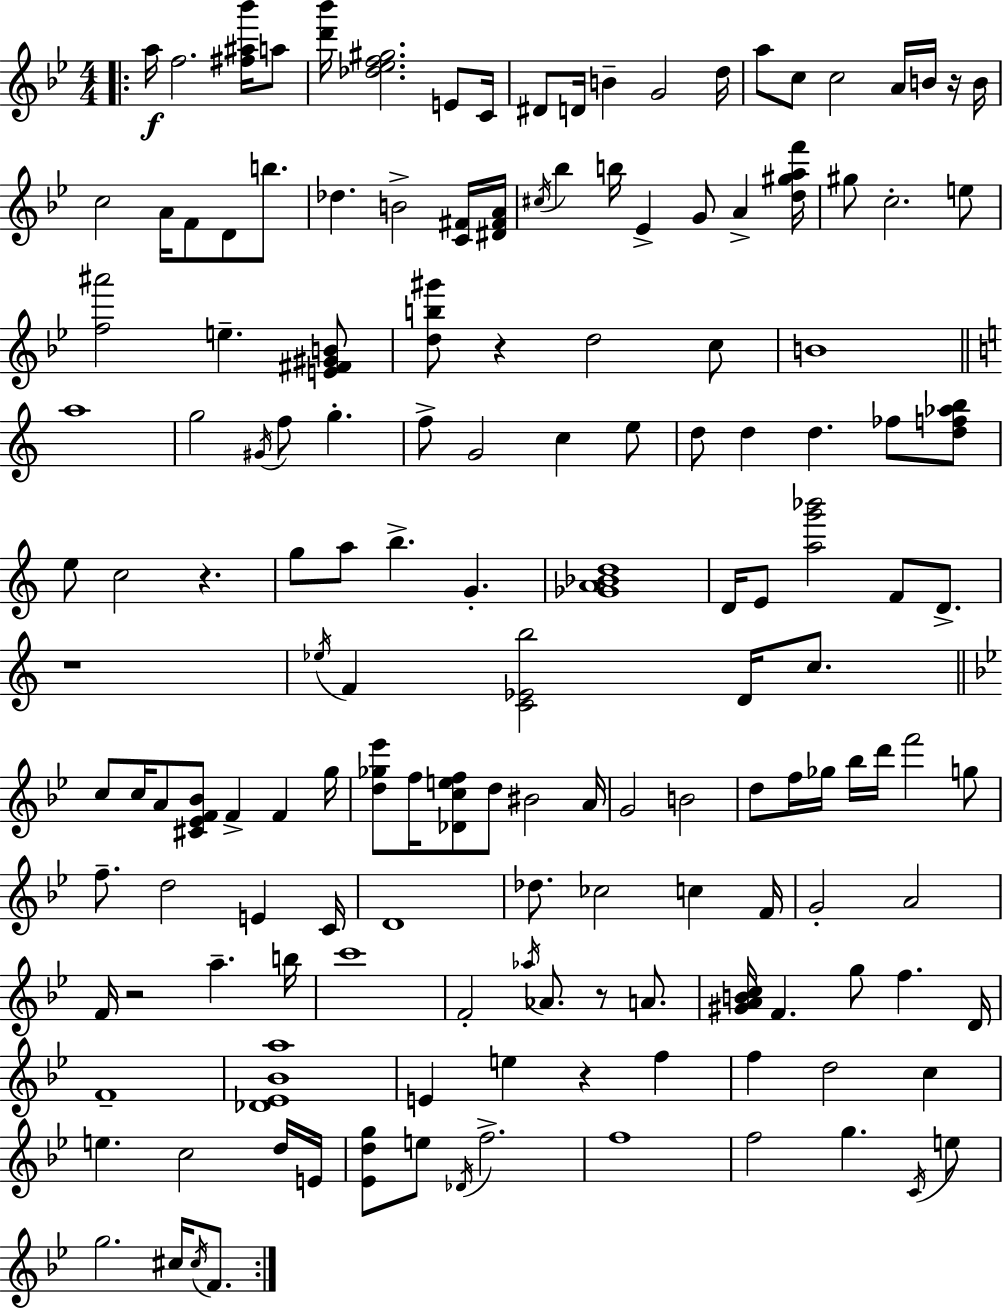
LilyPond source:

{
  \clef treble
  \numericTimeSignature
  \time 4/4
  \key g \minor
  \repeat volta 2 { \bar ".|:" a''16\f f''2. <fis'' ais'' bes'''>16 a''8 | <d''' bes'''>16 <des'' ees'' f'' gis''>2. e'8 c'16 | dis'8 d'16 b'4-- g'2 d''16 | a''8 c''8 c''2 a'16 b'16 r16 b'16 | \break c''2 a'16 f'8 d'8 b''8. | des''4. b'2-> <c' fis'>16 <dis' fis' a'>16 | \acciaccatura { cis''16 } bes''4 b''16 ees'4-> g'8 a'4-> <d'' gis'' a'' f'''>16 | gis''8 c''2.-. e''8 | \break <f'' ais'''>2 e''4.-- <e' fis' gis' b'>8 | <d'' b'' gis'''>8 r4 d''2 c''8 | b'1 | \bar "||" \break \key a \minor a''1 | g''2 \acciaccatura { gis'16 } f''8 g''4.-. | f''8-> g'2 c''4 e''8 | d''8 d''4 d''4. fes''8 <d'' f'' aes'' b''>8 | \break e''8 c''2 r4. | g''8 a''8 b''4.-> g'4.-. | <ges' a' bes' d''>1 | d'16 e'8 <a'' g''' bes'''>2 f'8 d'8.-> | \break r1 | \acciaccatura { ees''16 } f'4 <c' ees' b''>2 d'16 c''8. | \bar "||" \break \key g \minor c''8 c''16 a'8 <cis' ees' f' bes'>8 f'4-> f'4 g''16 | <d'' ges'' ees'''>8 f''16 <des' c'' e'' f''>8 d''8 bis'2 a'16 | g'2 b'2 | d''8 f''16 ges''16 bes''16 d'''16 f'''2 g''8 | \break f''8.-- d''2 e'4 c'16 | d'1 | des''8. ces''2 c''4 f'16 | g'2-. a'2 | \break f'16 r2 a''4.-- b''16 | c'''1 | f'2-. \acciaccatura { aes''16 } aes'8. r8 a'8. | <gis' a' b' c''>16 f'4. g''8 f''4. d'16 | \break f'1-- | <des' ees' bes' a''>1 | e'4 e''4 r4 f''4 | f''4 d''2 c''4 | \break e''4. c''2 d''16 e'16 | <ees' d'' g''>8 e''8 \acciaccatura { des'16 } f''2.-> | f''1 | f''2 g''4. \acciaccatura { c'16 } e''8 | \break g''2. cis''16 \acciaccatura { cis''16 } f'8. | }
}